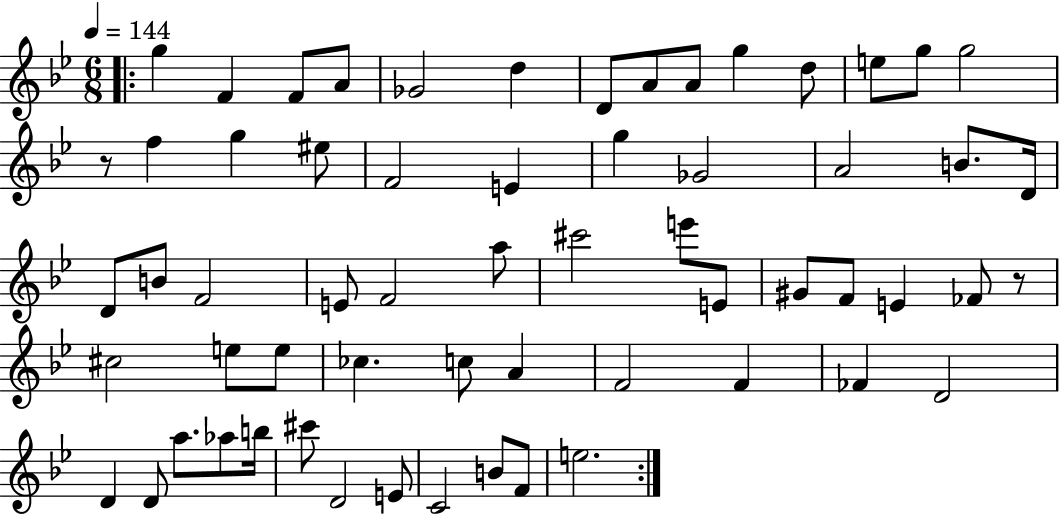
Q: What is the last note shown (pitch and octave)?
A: E5